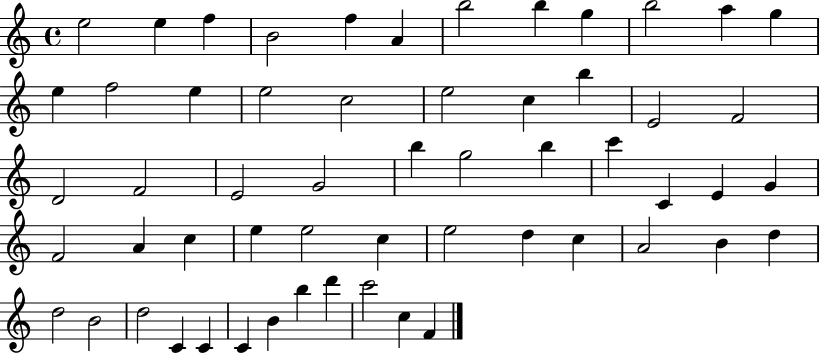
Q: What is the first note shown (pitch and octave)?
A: E5